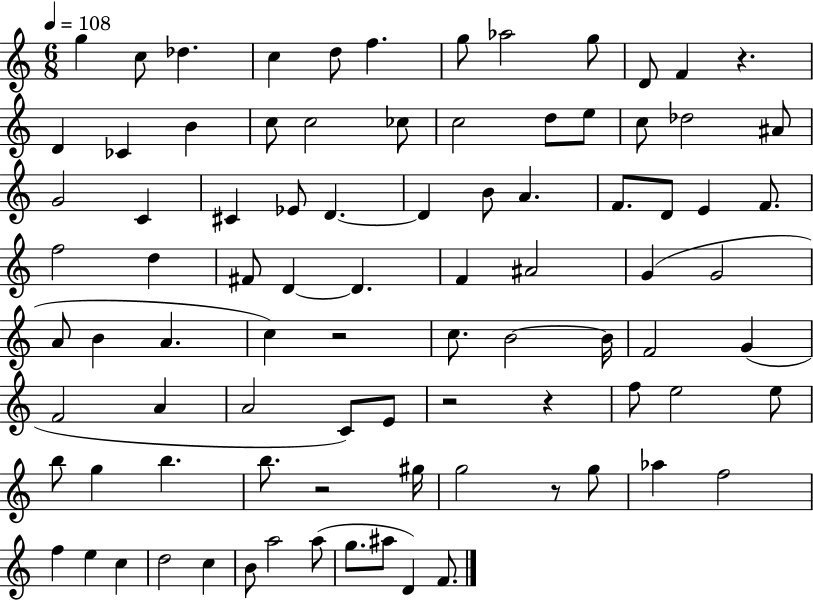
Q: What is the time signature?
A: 6/8